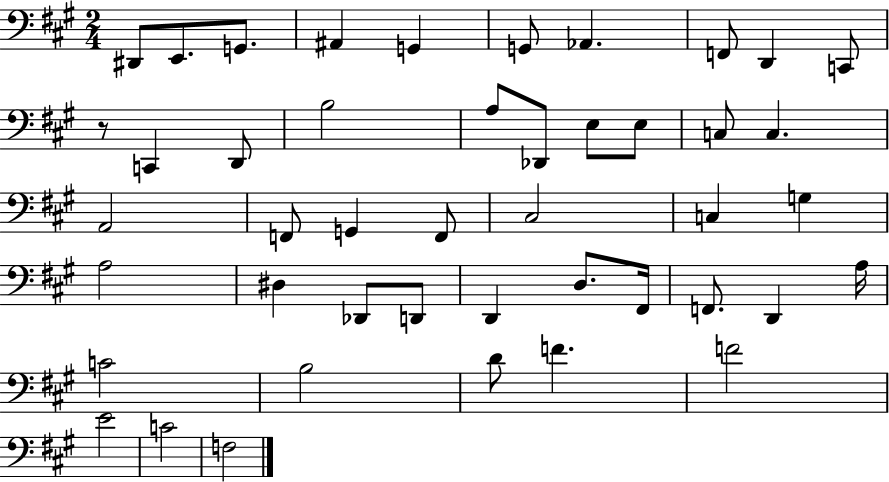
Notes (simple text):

D#2/e E2/e. G2/e. A#2/q G2/q G2/e Ab2/q. F2/e D2/q C2/e R/e C2/q D2/e B3/h A3/e Db2/e E3/e E3/e C3/e C3/q. A2/h F2/e G2/q F2/e C#3/h C3/q G3/q A3/h D#3/q Db2/e D2/e D2/q D3/e. F#2/s F2/e. D2/q A3/s C4/h B3/h D4/e F4/q. F4/h E4/h C4/h F3/h